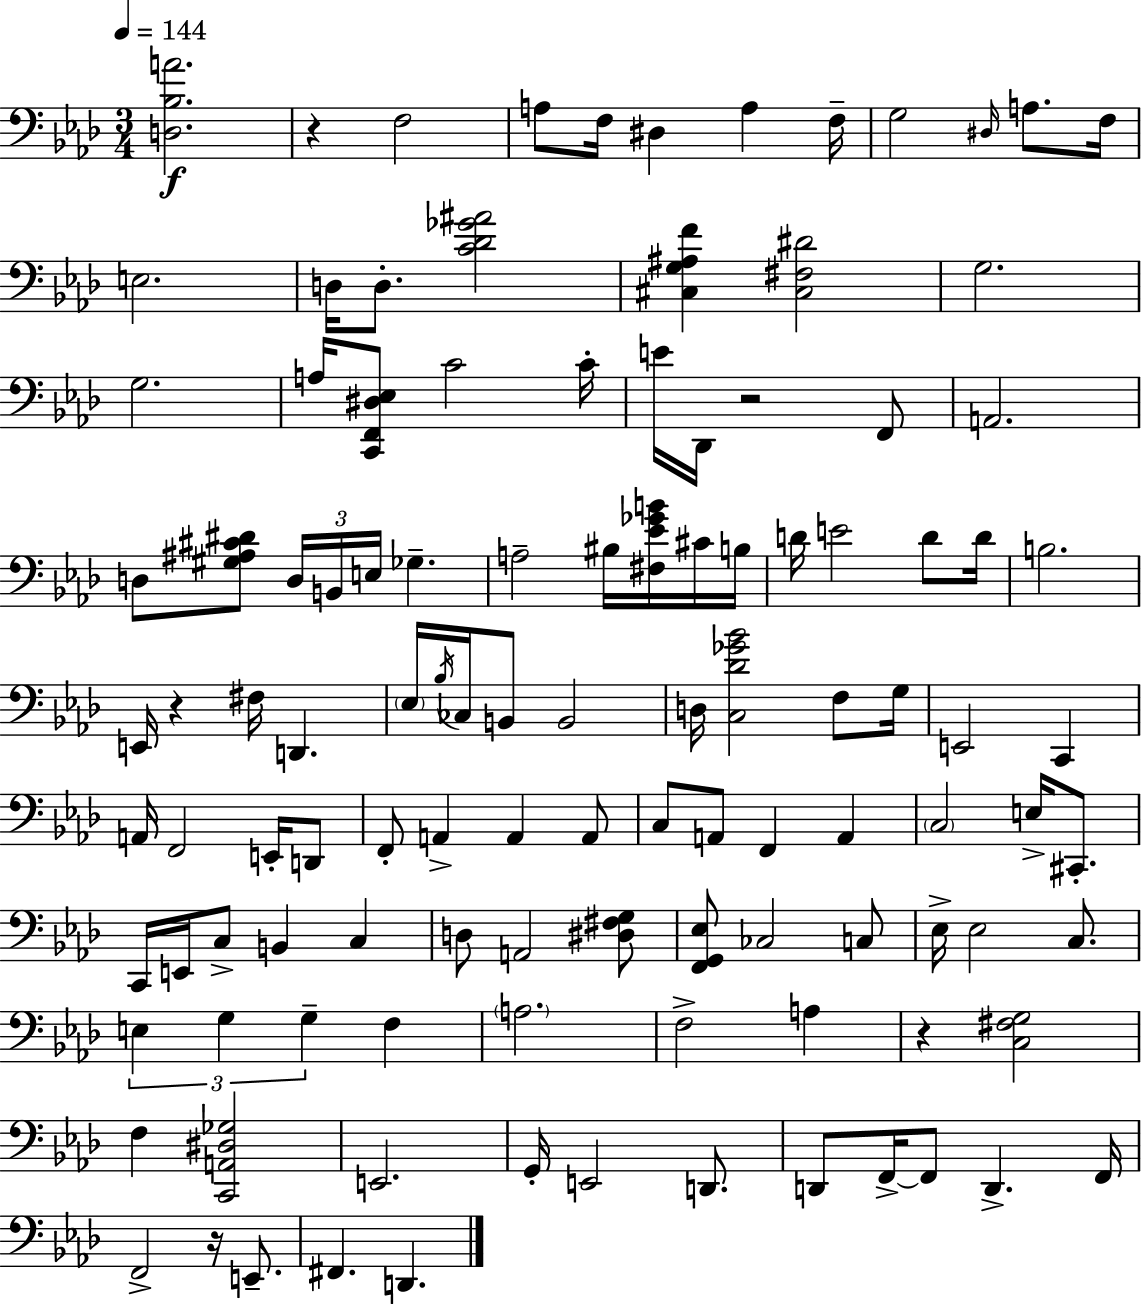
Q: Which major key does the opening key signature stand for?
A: Ab major